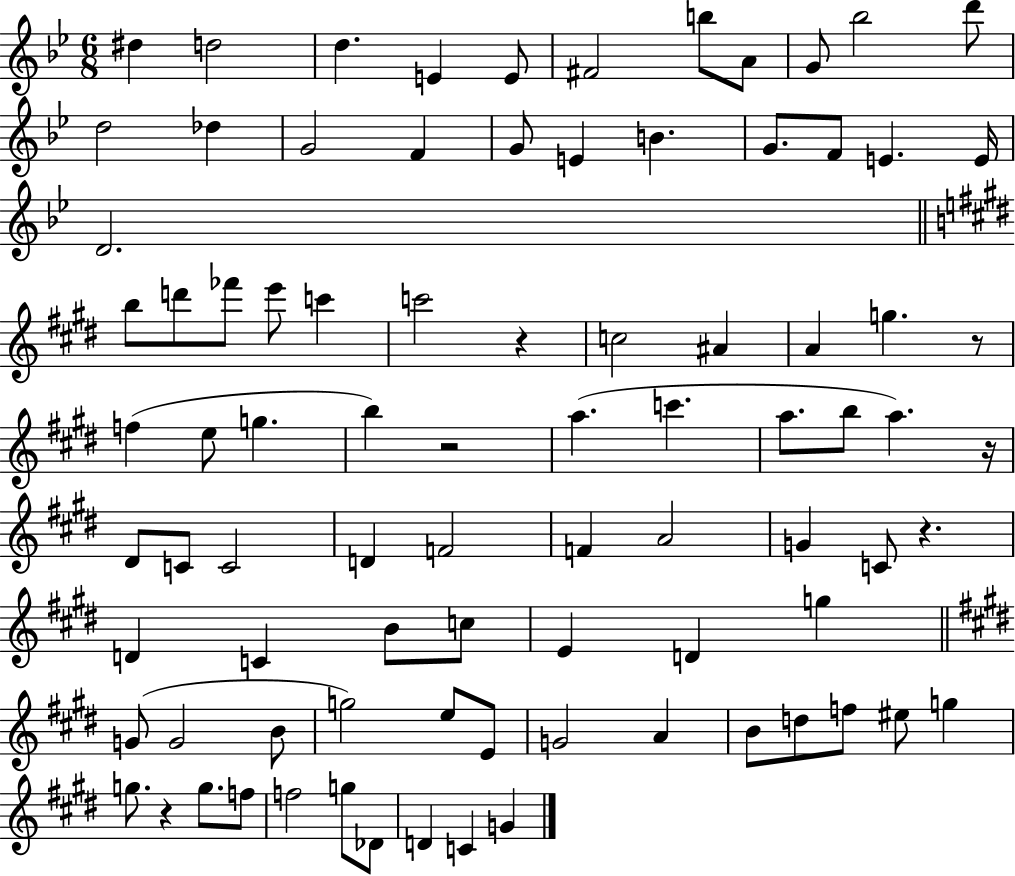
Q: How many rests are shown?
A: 6